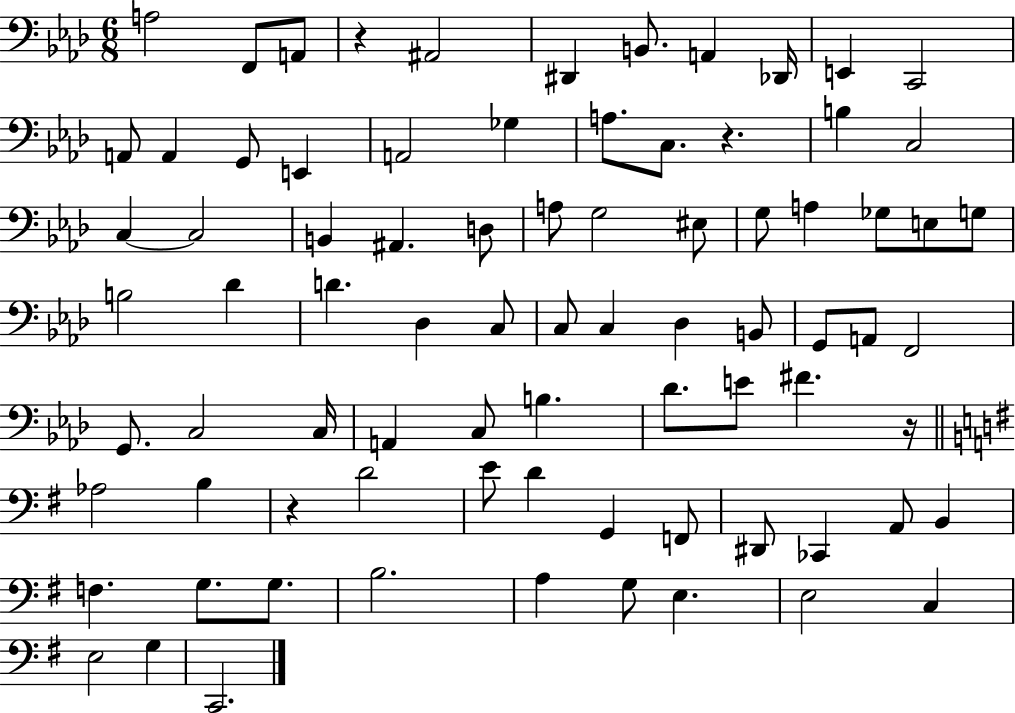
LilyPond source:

{
  \clef bass
  \numericTimeSignature
  \time 6/8
  \key aes \major
  a2 f,8 a,8 | r4 ais,2 | dis,4 b,8. a,4 des,16 | e,4 c,2 | \break a,8 a,4 g,8 e,4 | a,2 ges4 | a8. c8. r4. | b4 c2 | \break c4~ c2 | b,4 ais,4. d8 | a8 g2 eis8 | g8 a4 ges8 e8 g8 | \break b2 des'4 | d'4. des4 c8 | c8 c4 des4 b,8 | g,8 a,8 f,2 | \break g,8. c2 c16 | a,4 c8 b4. | des'8. e'8 fis'4. r16 | \bar "||" \break \key g \major aes2 b4 | r4 d'2 | e'8 d'4 g,4 f,8 | dis,8 ces,4 a,8 b,4 | \break f4. g8. g8. | b2. | a4 g8 e4. | e2 c4 | \break e2 g4 | c,2. | \bar "|."
}